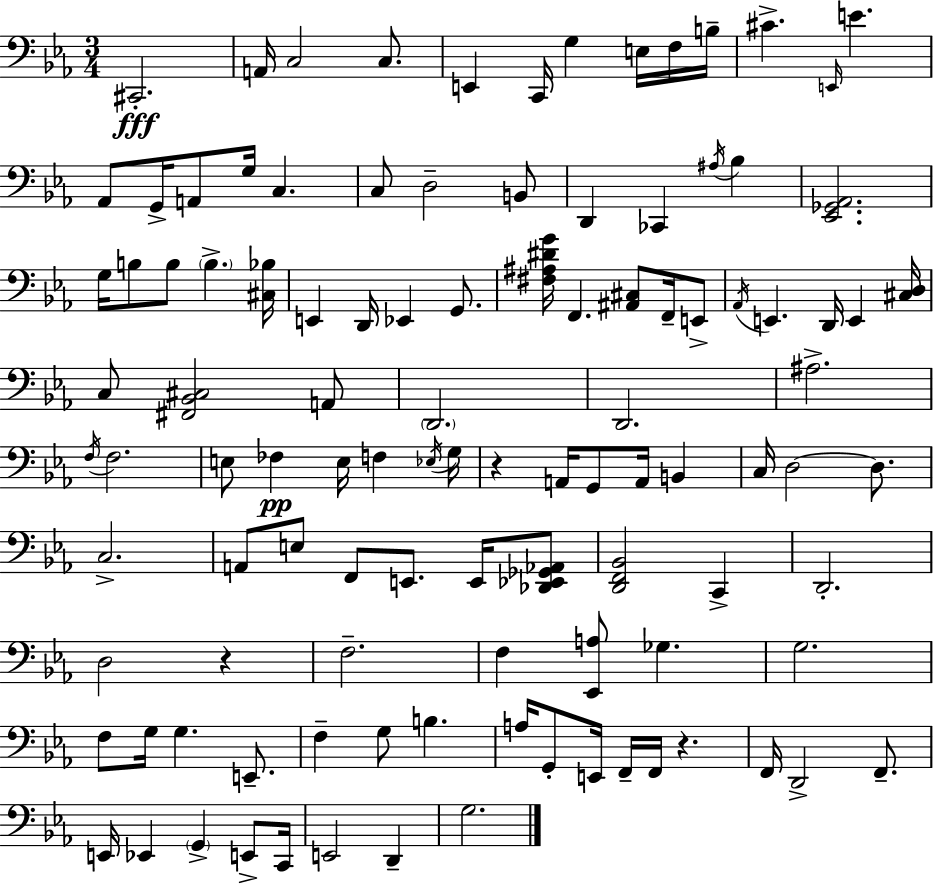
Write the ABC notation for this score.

X:1
T:
M:3/4
L:1/8
K:Cm clef=bass
!fff!.^C,,6 | =A,,/2 C,4 C,3/2 | =E,,2 C,,/2 G,2 =E,/2 F,/2 !tenuto!=B,/2 | !accent!^C3 {=E,,/2} =E3 |
A,, !accent!G,,/2 =A,, G,/2 C,3 | C, !tenuto!D,4 =B,, | D,,2 _C,,2 {/^A,/2} B,2 | [E,,_G,,A,,]6 |
G,/2 =B, =B, !accent!=B,3 [^C,_B,]/2 | =E,,2 D,,/2 _E,,2 G,,3/2 | [^F,^A,^DG]/2 =F,,3 [^A,,^C,] !tenuto!=F,,/2 !accent!=E,, | {/A,,/2} =E,,3 D,,/2 =E,,2 [^C,D,]/2 |
C, [^F,,B,,^C,]4 =A,, | D,,6 | D,,6 | !accent!^A,6 |
{/F,/2} F,6 | =E, !pp!_F,2 =E,/2 =F,2 {/_E,/2} G,/2 | z2 =A,,/2 G,, =A,,/2 =B,,2 | C,/2 D,4- D,3/2 |
!accent!C,6 | =A,, =E, F,, =E,,3/2 =E,,/2 [_D,,_E,,_G,,_A,,] | [D,,F,,B,,]4 !accent!C,,2 | .D,,6 |
D,4 z2 | !tenuto!F,6 | F,2 [E,,=A,] _G,3 | G,6 |
F, G,/2 G,3 !tenuto!=E,,3/2 | !tenuto!F,2 G, =B,3 | =A,/2 .G,, =E,,/2 !tenuto!F,,/2 F,,/2 z3 | F,,/2 !accent!D,,4 !tenuto!F,,3/2 |
=E,,/2 _E,,2 !accent!G,,2 !accent!=E,, C,,/2 | =E,,4 !tenuto!D,,2 | G,6 |]